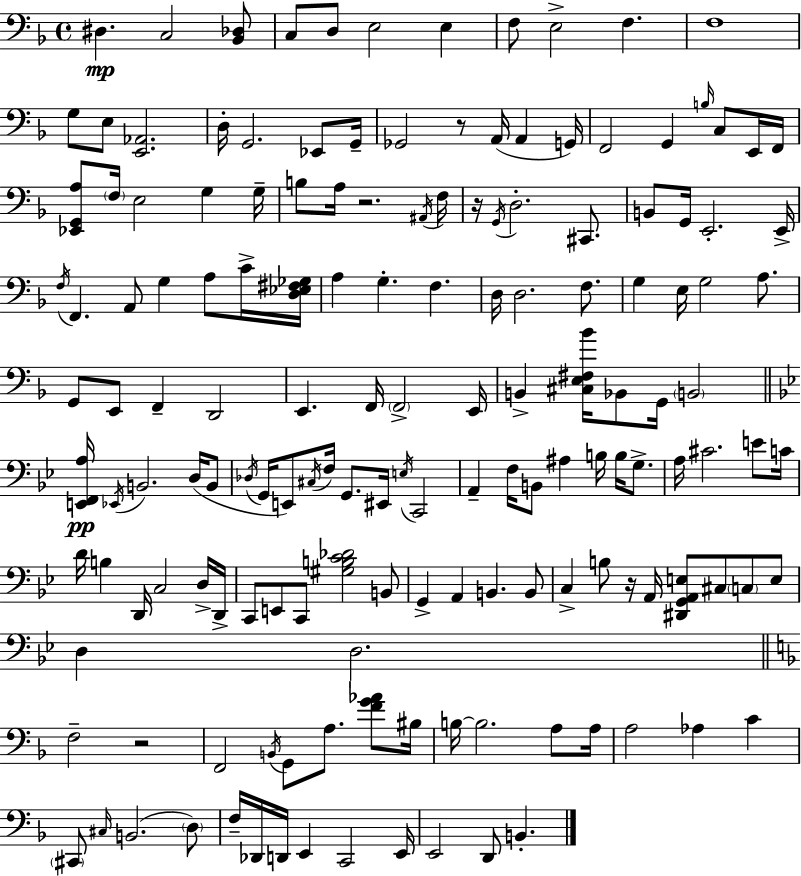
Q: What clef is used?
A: bass